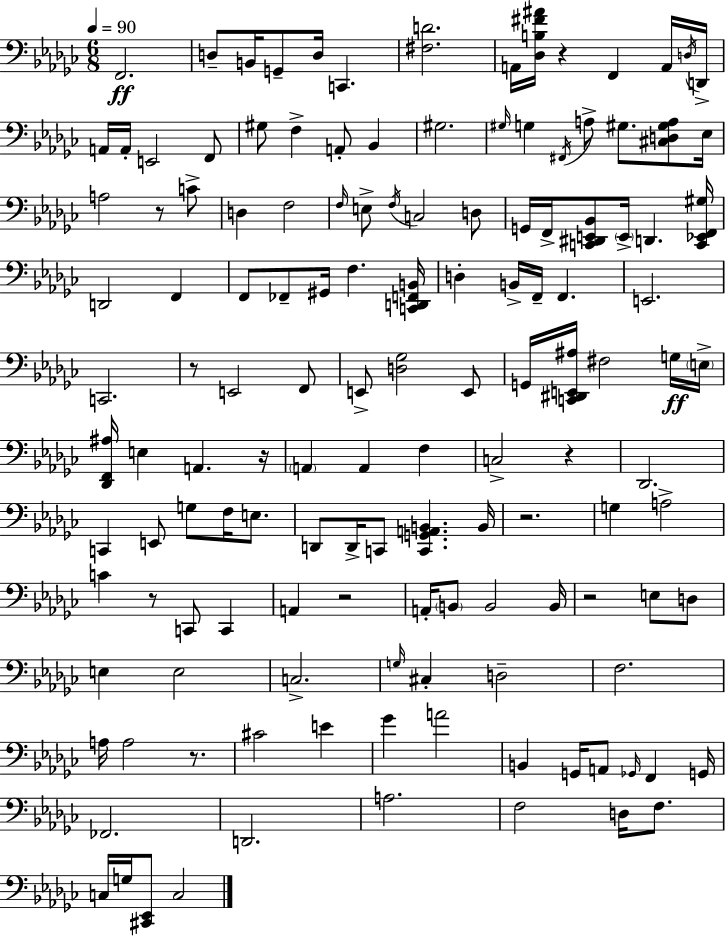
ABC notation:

X:1
T:
M:6/8
L:1/8
Q:1/4=90
K:Ebm clef=bass
!ff!F,,6 | !tenuto!=D, =B,,/2 !tenuto!=G,, =D,/2 =C,,3 | [^F,=D]6 | =A,,/2 [D,=B,^F^A]/2 z2 =F,,2 =A,,/2 {/=D,/2} !accent!=D,,/2 |
=A,,/2 .=A,,/2 =E,,4 F,, | ^G, !accent!F,2 .=A,, B,,2 | ^G,6 | {^G,/2} =G,2 {/^F,,/2} !accent!=A, ^G,3/2 [^C,=D,^G,=A,] E,/2 |
=A,4 z !accent!=C | =D,2 F,4 | {F,/2} !accent!=E, {/F,/2} =C,4 =D, | =G,,/2 !accent!F,,/2 [=C,,^D,,=E,,B,,] !accent!=E,,/2 =D,,3 [=C,,_E,,F,,^G,]/2 |
=D,,4 F,,2 | F,, !tenuto!_F,, ^G,,/2 =F,3 [=C,,=D,,=F,,=B,,]/2 | .=D,2 !accent!=B,,/2 !tenuto!F,,/2 F,,3 | =E,,6 |
=C,,6 | z =E,,4 F,, | !accent!=E,, [=D,G,]4 =E,, | =G,,/2 [=C,,^D,,=E,,^A,]/2 ^F,4 !ff!=G,/2 !accent!=E,/2 |
[D,,F,,^A,]/2 =E,2 =A,,3 z/2 | =A,,2 =A,,2 F,2 | !accent!=C,4 z2 | D,,6 |
=C,,2 =E,, =G, F,/2 =E,3/2 | =D,, !accent!=D,,/2 =C,, [=C,,=G,,=A,,=B,,]3 =B,,/2 | z6 | =G,2 !accent!=A,4 |
=C2 z =C,, =C,,2 | =A,,2 z4 | .=A,,/2 =B,, =B,,4 =B,,/2 | z4 =E, =D, |
=E,2 =E,4 | !accent!=C,6 | {=G,/2} .^C,2 !tenuto!=D,4 | F,6 |
=A,/2 =A,4 z3/2 | ^C4 =E2 | G2 =A4 | =B,,2 =G,,/2 =A,, {_G,,/2} F,,2 =G,,/2 |
_F,,6 | =D,,6 | =A,6 | F,4 =D,/2 F,3/2 |
=C,/2 =G,/2 [^C,,E,,] =C,4 |]